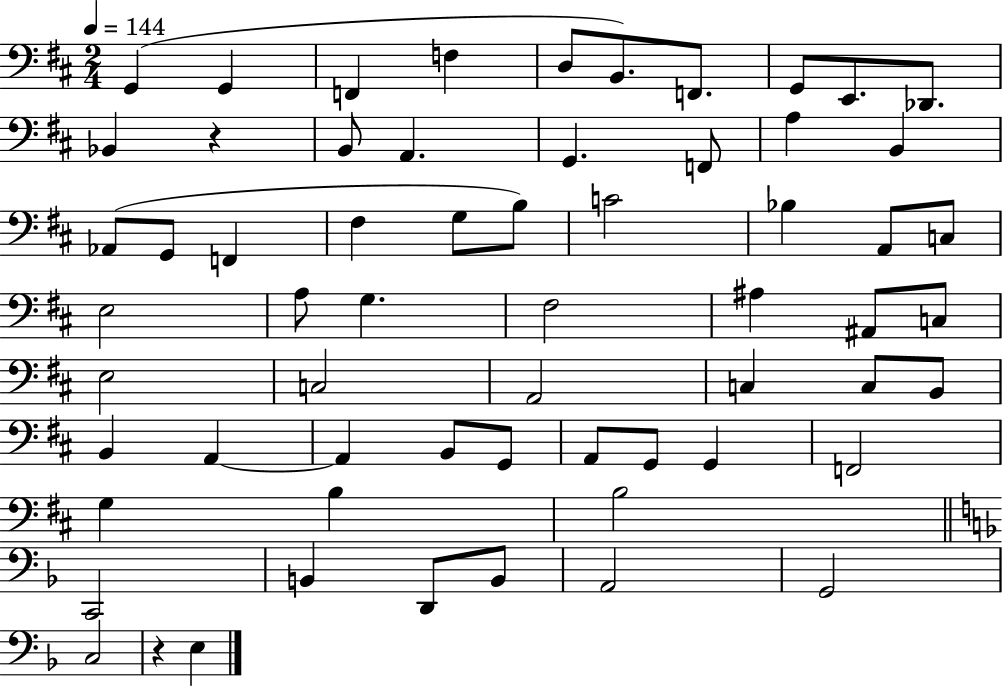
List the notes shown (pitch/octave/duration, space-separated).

G2/q G2/q F2/q F3/q D3/e B2/e. F2/e. G2/e E2/e. Db2/e. Bb2/q R/q B2/e A2/q. G2/q. F2/e A3/q B2/q Ab2/e G2/e F2/q F#3/q G3/e B3/e C4/h Bb3/q A2/e C3/e E3/h A3/e G3/q. F#3/h A#3/q A#2/e C3/e E3/h C3/h A2/h C3/q C3/e B2/e B2/q A2/q A2/q B2/e G2/e A2/e G2/e G2/q F2/h G3/q B3/q B3/h C2/h B2/q D2/e B2/e A2/h G2/h C3/h R/q E3/q